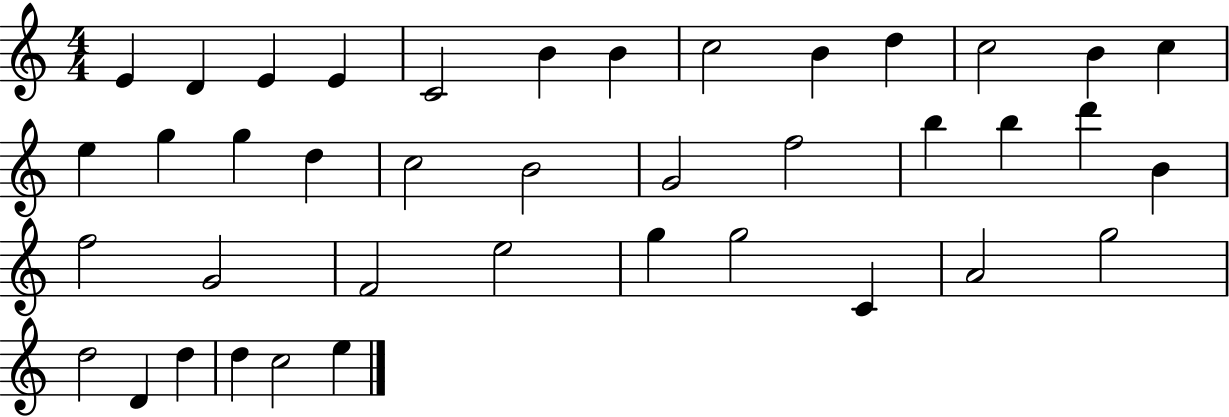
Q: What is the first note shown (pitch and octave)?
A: E4